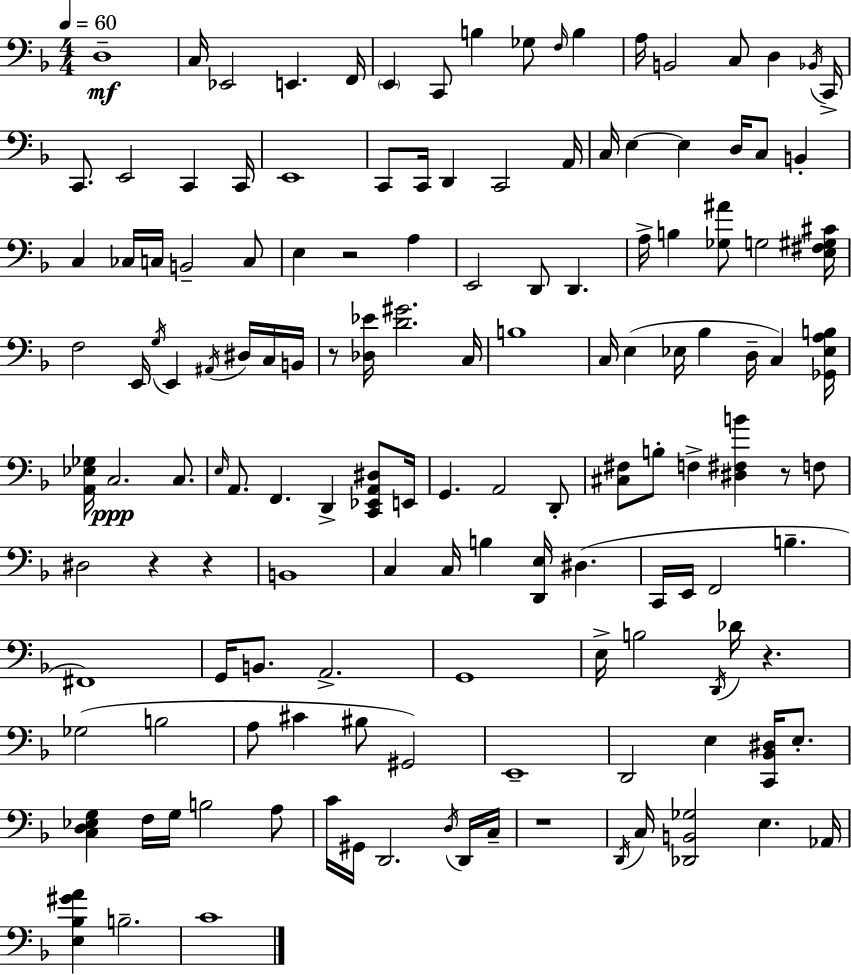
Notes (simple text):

D3/w C3/s Eb2/h E2/q. F2/s E2/q C2/e B3/q Gb3/e {F3/s} B3/q A3/s B2/h C3/e D3/q {Bb2/s} C2/s C2/e. E2/h C2/q C2/s E2/w C2/e C2/s D2/q C2/h A2/s C3/s E3/q E3/q D3/s C3/e B2/q C3/q Cb3/s C3/s B2/h C3/e E3/q R/h A3/q E2/h D2/e D2/q. A3/s B3/q [Gb3,A#4]/e G3/h [E3,F#3,G#3,C#4]/s F3/h E2/s {G3/s} E2/q {A#2/s} D#3/s C3/s B2/s R/e [Db3,Eb4]/s [D4,G#4]/h. C3/s B3/w C3/s E3/q Eb3/s Bb3/q D3/s C3/q [Gb2,Eb3,A3,B3]/s [A2,Eb3,Gb3]/s C3/h. C3/e. {E3/s} A2/e. F2/q. D2/q [C2,Eb2,A2,D#3]/e E2/s G2/q. A2/h D2/e [C#3,F#3]/e B3/e F3/q [D#3,F#3,B4]/q R/e F3/e D#3/h R/q R/q B2/w C3/q C3/s B3/q [D2,E3]/s D#3/q. C2/s E2/s F2/h B3/q. F#2/w G2/s B2/e. A2/h. G2/w E3/s B3/h {D2/s} Db4/s R/q. Gb3/h B3/h A3/e C#4/q B#3/e G#2/h E2/w D2/h E3/q [C2,Bb2,D#3]/s E3/e. [C3,D3,Eb3,G3]/q F3/s G3/s B3/h A3/e C4/s G#2/s D2/h. {D3/s} D2/s C3/s R/w {D2/s} C3/s [Db2,B2,Gb3]/h E3/q. Ab2/s [E3,Bb3,G#4,A4]/q B3/h. C4/w